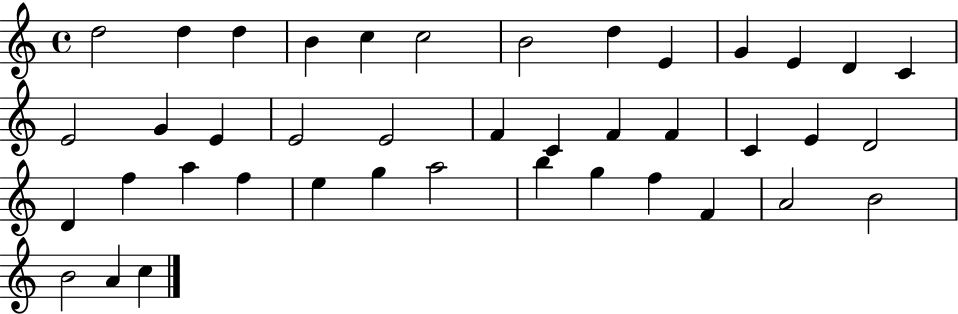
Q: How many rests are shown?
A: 0